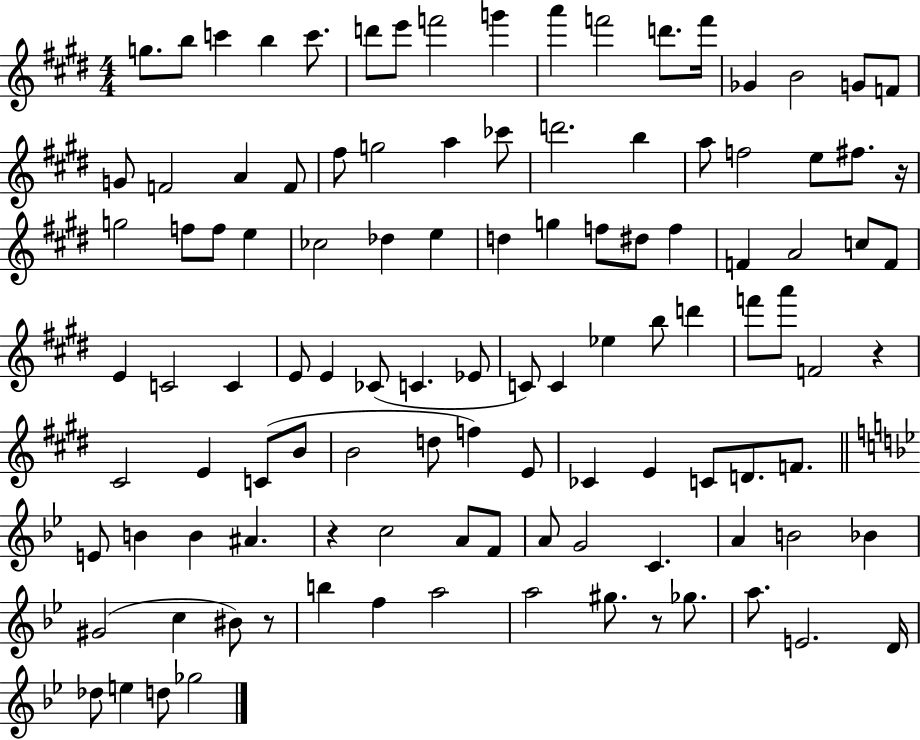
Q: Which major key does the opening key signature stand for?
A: E major